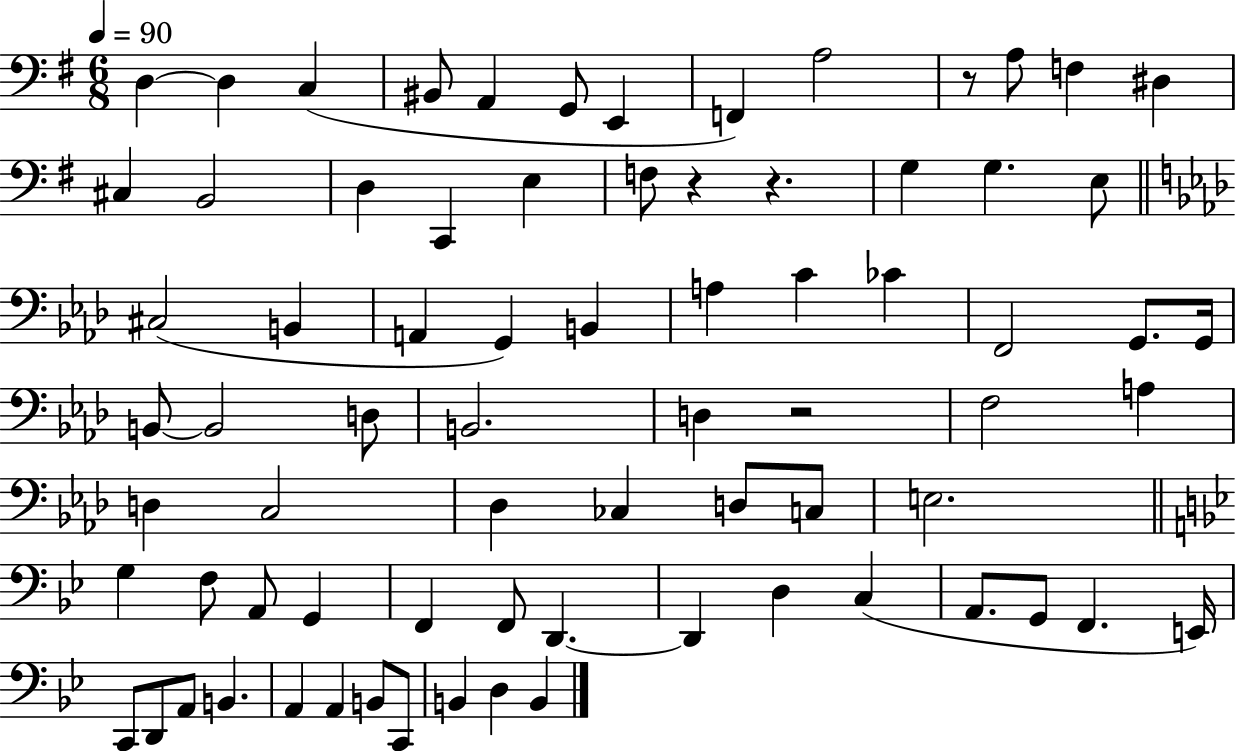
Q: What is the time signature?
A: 6/8